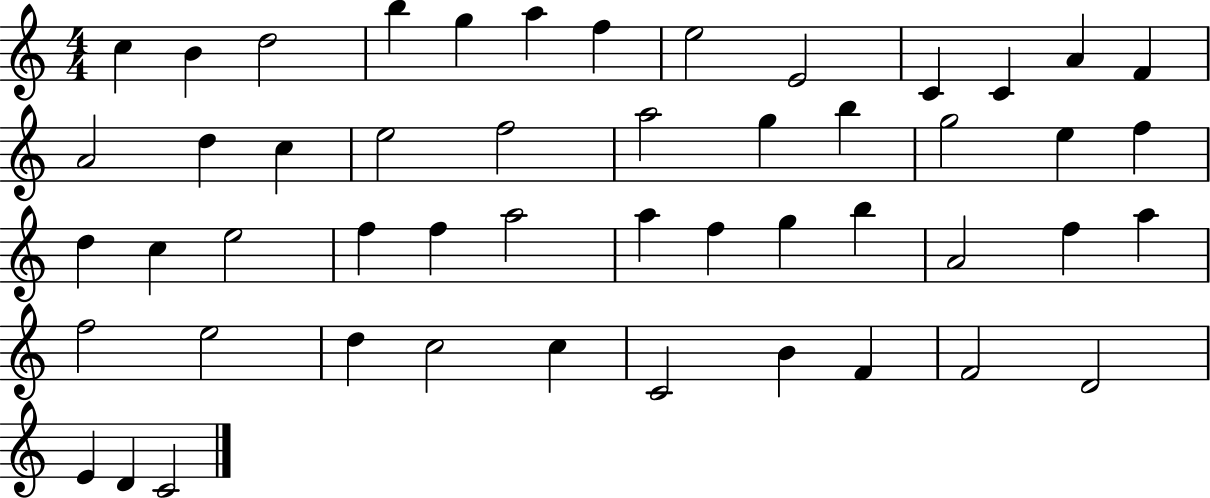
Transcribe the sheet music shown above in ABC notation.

X:1
T:
M:4/4
L:1/8
K:C
c2 B2 d4 | b2 g2 a2 f2 | e4 E4 | C2 C2 A2 F2 |
A4 d2 c2 | e4 f4 | a4 g2 b2 | g4 e2 f2 |
d2 c2 e4 | f2 f2 a4 | a2 f2 g2 b2 | A4 f2 a2 |
f4 e4 | d2 c4 c2 | C4 B2 F2 | F4 D4 |
E2 D2 C4 |]